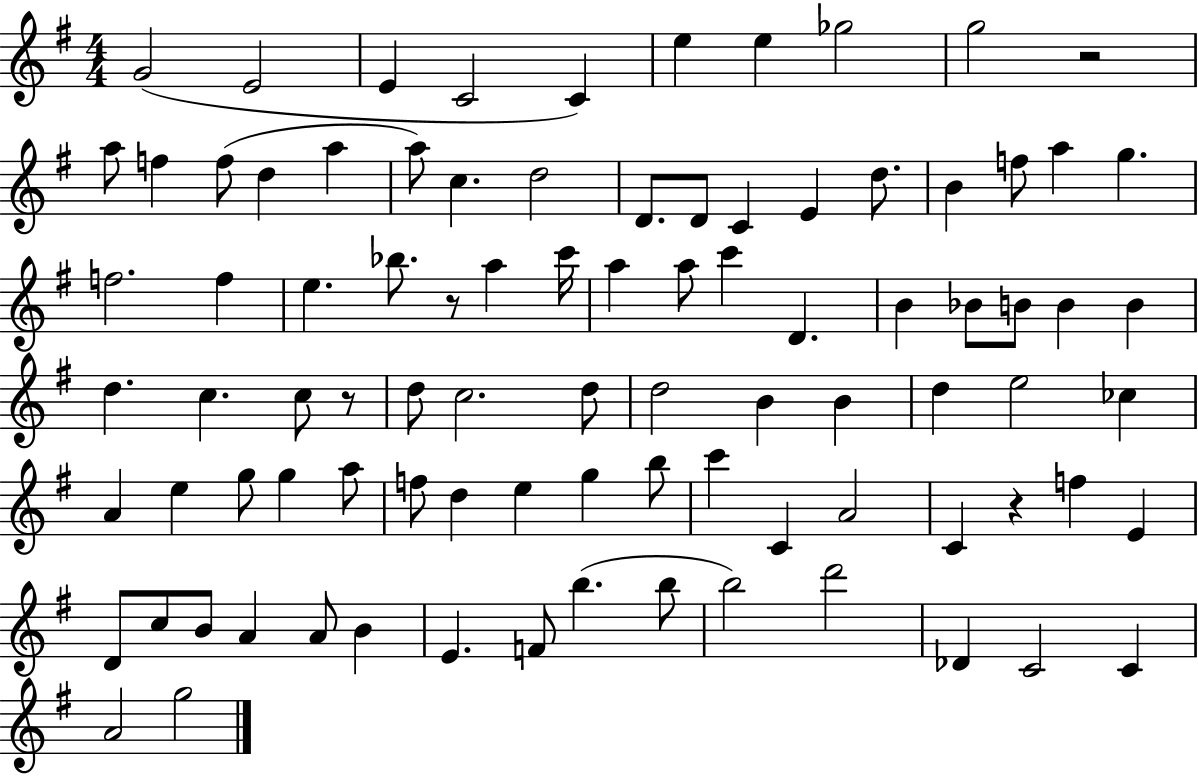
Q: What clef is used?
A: treble